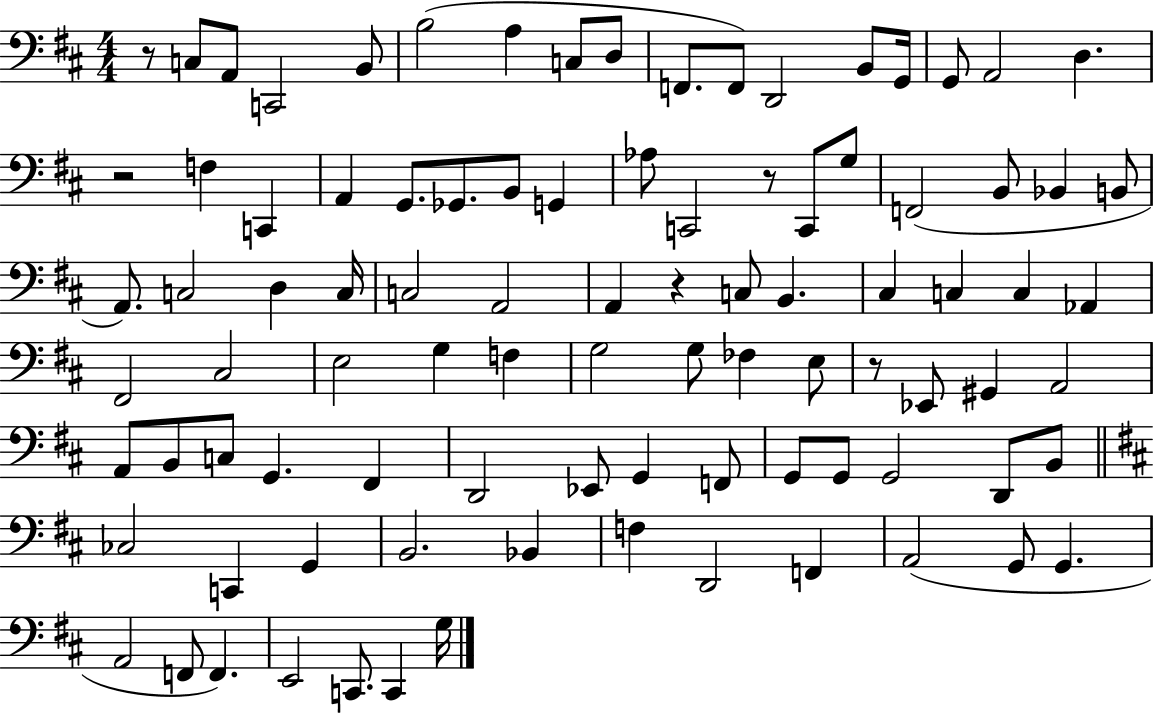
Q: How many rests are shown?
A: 5